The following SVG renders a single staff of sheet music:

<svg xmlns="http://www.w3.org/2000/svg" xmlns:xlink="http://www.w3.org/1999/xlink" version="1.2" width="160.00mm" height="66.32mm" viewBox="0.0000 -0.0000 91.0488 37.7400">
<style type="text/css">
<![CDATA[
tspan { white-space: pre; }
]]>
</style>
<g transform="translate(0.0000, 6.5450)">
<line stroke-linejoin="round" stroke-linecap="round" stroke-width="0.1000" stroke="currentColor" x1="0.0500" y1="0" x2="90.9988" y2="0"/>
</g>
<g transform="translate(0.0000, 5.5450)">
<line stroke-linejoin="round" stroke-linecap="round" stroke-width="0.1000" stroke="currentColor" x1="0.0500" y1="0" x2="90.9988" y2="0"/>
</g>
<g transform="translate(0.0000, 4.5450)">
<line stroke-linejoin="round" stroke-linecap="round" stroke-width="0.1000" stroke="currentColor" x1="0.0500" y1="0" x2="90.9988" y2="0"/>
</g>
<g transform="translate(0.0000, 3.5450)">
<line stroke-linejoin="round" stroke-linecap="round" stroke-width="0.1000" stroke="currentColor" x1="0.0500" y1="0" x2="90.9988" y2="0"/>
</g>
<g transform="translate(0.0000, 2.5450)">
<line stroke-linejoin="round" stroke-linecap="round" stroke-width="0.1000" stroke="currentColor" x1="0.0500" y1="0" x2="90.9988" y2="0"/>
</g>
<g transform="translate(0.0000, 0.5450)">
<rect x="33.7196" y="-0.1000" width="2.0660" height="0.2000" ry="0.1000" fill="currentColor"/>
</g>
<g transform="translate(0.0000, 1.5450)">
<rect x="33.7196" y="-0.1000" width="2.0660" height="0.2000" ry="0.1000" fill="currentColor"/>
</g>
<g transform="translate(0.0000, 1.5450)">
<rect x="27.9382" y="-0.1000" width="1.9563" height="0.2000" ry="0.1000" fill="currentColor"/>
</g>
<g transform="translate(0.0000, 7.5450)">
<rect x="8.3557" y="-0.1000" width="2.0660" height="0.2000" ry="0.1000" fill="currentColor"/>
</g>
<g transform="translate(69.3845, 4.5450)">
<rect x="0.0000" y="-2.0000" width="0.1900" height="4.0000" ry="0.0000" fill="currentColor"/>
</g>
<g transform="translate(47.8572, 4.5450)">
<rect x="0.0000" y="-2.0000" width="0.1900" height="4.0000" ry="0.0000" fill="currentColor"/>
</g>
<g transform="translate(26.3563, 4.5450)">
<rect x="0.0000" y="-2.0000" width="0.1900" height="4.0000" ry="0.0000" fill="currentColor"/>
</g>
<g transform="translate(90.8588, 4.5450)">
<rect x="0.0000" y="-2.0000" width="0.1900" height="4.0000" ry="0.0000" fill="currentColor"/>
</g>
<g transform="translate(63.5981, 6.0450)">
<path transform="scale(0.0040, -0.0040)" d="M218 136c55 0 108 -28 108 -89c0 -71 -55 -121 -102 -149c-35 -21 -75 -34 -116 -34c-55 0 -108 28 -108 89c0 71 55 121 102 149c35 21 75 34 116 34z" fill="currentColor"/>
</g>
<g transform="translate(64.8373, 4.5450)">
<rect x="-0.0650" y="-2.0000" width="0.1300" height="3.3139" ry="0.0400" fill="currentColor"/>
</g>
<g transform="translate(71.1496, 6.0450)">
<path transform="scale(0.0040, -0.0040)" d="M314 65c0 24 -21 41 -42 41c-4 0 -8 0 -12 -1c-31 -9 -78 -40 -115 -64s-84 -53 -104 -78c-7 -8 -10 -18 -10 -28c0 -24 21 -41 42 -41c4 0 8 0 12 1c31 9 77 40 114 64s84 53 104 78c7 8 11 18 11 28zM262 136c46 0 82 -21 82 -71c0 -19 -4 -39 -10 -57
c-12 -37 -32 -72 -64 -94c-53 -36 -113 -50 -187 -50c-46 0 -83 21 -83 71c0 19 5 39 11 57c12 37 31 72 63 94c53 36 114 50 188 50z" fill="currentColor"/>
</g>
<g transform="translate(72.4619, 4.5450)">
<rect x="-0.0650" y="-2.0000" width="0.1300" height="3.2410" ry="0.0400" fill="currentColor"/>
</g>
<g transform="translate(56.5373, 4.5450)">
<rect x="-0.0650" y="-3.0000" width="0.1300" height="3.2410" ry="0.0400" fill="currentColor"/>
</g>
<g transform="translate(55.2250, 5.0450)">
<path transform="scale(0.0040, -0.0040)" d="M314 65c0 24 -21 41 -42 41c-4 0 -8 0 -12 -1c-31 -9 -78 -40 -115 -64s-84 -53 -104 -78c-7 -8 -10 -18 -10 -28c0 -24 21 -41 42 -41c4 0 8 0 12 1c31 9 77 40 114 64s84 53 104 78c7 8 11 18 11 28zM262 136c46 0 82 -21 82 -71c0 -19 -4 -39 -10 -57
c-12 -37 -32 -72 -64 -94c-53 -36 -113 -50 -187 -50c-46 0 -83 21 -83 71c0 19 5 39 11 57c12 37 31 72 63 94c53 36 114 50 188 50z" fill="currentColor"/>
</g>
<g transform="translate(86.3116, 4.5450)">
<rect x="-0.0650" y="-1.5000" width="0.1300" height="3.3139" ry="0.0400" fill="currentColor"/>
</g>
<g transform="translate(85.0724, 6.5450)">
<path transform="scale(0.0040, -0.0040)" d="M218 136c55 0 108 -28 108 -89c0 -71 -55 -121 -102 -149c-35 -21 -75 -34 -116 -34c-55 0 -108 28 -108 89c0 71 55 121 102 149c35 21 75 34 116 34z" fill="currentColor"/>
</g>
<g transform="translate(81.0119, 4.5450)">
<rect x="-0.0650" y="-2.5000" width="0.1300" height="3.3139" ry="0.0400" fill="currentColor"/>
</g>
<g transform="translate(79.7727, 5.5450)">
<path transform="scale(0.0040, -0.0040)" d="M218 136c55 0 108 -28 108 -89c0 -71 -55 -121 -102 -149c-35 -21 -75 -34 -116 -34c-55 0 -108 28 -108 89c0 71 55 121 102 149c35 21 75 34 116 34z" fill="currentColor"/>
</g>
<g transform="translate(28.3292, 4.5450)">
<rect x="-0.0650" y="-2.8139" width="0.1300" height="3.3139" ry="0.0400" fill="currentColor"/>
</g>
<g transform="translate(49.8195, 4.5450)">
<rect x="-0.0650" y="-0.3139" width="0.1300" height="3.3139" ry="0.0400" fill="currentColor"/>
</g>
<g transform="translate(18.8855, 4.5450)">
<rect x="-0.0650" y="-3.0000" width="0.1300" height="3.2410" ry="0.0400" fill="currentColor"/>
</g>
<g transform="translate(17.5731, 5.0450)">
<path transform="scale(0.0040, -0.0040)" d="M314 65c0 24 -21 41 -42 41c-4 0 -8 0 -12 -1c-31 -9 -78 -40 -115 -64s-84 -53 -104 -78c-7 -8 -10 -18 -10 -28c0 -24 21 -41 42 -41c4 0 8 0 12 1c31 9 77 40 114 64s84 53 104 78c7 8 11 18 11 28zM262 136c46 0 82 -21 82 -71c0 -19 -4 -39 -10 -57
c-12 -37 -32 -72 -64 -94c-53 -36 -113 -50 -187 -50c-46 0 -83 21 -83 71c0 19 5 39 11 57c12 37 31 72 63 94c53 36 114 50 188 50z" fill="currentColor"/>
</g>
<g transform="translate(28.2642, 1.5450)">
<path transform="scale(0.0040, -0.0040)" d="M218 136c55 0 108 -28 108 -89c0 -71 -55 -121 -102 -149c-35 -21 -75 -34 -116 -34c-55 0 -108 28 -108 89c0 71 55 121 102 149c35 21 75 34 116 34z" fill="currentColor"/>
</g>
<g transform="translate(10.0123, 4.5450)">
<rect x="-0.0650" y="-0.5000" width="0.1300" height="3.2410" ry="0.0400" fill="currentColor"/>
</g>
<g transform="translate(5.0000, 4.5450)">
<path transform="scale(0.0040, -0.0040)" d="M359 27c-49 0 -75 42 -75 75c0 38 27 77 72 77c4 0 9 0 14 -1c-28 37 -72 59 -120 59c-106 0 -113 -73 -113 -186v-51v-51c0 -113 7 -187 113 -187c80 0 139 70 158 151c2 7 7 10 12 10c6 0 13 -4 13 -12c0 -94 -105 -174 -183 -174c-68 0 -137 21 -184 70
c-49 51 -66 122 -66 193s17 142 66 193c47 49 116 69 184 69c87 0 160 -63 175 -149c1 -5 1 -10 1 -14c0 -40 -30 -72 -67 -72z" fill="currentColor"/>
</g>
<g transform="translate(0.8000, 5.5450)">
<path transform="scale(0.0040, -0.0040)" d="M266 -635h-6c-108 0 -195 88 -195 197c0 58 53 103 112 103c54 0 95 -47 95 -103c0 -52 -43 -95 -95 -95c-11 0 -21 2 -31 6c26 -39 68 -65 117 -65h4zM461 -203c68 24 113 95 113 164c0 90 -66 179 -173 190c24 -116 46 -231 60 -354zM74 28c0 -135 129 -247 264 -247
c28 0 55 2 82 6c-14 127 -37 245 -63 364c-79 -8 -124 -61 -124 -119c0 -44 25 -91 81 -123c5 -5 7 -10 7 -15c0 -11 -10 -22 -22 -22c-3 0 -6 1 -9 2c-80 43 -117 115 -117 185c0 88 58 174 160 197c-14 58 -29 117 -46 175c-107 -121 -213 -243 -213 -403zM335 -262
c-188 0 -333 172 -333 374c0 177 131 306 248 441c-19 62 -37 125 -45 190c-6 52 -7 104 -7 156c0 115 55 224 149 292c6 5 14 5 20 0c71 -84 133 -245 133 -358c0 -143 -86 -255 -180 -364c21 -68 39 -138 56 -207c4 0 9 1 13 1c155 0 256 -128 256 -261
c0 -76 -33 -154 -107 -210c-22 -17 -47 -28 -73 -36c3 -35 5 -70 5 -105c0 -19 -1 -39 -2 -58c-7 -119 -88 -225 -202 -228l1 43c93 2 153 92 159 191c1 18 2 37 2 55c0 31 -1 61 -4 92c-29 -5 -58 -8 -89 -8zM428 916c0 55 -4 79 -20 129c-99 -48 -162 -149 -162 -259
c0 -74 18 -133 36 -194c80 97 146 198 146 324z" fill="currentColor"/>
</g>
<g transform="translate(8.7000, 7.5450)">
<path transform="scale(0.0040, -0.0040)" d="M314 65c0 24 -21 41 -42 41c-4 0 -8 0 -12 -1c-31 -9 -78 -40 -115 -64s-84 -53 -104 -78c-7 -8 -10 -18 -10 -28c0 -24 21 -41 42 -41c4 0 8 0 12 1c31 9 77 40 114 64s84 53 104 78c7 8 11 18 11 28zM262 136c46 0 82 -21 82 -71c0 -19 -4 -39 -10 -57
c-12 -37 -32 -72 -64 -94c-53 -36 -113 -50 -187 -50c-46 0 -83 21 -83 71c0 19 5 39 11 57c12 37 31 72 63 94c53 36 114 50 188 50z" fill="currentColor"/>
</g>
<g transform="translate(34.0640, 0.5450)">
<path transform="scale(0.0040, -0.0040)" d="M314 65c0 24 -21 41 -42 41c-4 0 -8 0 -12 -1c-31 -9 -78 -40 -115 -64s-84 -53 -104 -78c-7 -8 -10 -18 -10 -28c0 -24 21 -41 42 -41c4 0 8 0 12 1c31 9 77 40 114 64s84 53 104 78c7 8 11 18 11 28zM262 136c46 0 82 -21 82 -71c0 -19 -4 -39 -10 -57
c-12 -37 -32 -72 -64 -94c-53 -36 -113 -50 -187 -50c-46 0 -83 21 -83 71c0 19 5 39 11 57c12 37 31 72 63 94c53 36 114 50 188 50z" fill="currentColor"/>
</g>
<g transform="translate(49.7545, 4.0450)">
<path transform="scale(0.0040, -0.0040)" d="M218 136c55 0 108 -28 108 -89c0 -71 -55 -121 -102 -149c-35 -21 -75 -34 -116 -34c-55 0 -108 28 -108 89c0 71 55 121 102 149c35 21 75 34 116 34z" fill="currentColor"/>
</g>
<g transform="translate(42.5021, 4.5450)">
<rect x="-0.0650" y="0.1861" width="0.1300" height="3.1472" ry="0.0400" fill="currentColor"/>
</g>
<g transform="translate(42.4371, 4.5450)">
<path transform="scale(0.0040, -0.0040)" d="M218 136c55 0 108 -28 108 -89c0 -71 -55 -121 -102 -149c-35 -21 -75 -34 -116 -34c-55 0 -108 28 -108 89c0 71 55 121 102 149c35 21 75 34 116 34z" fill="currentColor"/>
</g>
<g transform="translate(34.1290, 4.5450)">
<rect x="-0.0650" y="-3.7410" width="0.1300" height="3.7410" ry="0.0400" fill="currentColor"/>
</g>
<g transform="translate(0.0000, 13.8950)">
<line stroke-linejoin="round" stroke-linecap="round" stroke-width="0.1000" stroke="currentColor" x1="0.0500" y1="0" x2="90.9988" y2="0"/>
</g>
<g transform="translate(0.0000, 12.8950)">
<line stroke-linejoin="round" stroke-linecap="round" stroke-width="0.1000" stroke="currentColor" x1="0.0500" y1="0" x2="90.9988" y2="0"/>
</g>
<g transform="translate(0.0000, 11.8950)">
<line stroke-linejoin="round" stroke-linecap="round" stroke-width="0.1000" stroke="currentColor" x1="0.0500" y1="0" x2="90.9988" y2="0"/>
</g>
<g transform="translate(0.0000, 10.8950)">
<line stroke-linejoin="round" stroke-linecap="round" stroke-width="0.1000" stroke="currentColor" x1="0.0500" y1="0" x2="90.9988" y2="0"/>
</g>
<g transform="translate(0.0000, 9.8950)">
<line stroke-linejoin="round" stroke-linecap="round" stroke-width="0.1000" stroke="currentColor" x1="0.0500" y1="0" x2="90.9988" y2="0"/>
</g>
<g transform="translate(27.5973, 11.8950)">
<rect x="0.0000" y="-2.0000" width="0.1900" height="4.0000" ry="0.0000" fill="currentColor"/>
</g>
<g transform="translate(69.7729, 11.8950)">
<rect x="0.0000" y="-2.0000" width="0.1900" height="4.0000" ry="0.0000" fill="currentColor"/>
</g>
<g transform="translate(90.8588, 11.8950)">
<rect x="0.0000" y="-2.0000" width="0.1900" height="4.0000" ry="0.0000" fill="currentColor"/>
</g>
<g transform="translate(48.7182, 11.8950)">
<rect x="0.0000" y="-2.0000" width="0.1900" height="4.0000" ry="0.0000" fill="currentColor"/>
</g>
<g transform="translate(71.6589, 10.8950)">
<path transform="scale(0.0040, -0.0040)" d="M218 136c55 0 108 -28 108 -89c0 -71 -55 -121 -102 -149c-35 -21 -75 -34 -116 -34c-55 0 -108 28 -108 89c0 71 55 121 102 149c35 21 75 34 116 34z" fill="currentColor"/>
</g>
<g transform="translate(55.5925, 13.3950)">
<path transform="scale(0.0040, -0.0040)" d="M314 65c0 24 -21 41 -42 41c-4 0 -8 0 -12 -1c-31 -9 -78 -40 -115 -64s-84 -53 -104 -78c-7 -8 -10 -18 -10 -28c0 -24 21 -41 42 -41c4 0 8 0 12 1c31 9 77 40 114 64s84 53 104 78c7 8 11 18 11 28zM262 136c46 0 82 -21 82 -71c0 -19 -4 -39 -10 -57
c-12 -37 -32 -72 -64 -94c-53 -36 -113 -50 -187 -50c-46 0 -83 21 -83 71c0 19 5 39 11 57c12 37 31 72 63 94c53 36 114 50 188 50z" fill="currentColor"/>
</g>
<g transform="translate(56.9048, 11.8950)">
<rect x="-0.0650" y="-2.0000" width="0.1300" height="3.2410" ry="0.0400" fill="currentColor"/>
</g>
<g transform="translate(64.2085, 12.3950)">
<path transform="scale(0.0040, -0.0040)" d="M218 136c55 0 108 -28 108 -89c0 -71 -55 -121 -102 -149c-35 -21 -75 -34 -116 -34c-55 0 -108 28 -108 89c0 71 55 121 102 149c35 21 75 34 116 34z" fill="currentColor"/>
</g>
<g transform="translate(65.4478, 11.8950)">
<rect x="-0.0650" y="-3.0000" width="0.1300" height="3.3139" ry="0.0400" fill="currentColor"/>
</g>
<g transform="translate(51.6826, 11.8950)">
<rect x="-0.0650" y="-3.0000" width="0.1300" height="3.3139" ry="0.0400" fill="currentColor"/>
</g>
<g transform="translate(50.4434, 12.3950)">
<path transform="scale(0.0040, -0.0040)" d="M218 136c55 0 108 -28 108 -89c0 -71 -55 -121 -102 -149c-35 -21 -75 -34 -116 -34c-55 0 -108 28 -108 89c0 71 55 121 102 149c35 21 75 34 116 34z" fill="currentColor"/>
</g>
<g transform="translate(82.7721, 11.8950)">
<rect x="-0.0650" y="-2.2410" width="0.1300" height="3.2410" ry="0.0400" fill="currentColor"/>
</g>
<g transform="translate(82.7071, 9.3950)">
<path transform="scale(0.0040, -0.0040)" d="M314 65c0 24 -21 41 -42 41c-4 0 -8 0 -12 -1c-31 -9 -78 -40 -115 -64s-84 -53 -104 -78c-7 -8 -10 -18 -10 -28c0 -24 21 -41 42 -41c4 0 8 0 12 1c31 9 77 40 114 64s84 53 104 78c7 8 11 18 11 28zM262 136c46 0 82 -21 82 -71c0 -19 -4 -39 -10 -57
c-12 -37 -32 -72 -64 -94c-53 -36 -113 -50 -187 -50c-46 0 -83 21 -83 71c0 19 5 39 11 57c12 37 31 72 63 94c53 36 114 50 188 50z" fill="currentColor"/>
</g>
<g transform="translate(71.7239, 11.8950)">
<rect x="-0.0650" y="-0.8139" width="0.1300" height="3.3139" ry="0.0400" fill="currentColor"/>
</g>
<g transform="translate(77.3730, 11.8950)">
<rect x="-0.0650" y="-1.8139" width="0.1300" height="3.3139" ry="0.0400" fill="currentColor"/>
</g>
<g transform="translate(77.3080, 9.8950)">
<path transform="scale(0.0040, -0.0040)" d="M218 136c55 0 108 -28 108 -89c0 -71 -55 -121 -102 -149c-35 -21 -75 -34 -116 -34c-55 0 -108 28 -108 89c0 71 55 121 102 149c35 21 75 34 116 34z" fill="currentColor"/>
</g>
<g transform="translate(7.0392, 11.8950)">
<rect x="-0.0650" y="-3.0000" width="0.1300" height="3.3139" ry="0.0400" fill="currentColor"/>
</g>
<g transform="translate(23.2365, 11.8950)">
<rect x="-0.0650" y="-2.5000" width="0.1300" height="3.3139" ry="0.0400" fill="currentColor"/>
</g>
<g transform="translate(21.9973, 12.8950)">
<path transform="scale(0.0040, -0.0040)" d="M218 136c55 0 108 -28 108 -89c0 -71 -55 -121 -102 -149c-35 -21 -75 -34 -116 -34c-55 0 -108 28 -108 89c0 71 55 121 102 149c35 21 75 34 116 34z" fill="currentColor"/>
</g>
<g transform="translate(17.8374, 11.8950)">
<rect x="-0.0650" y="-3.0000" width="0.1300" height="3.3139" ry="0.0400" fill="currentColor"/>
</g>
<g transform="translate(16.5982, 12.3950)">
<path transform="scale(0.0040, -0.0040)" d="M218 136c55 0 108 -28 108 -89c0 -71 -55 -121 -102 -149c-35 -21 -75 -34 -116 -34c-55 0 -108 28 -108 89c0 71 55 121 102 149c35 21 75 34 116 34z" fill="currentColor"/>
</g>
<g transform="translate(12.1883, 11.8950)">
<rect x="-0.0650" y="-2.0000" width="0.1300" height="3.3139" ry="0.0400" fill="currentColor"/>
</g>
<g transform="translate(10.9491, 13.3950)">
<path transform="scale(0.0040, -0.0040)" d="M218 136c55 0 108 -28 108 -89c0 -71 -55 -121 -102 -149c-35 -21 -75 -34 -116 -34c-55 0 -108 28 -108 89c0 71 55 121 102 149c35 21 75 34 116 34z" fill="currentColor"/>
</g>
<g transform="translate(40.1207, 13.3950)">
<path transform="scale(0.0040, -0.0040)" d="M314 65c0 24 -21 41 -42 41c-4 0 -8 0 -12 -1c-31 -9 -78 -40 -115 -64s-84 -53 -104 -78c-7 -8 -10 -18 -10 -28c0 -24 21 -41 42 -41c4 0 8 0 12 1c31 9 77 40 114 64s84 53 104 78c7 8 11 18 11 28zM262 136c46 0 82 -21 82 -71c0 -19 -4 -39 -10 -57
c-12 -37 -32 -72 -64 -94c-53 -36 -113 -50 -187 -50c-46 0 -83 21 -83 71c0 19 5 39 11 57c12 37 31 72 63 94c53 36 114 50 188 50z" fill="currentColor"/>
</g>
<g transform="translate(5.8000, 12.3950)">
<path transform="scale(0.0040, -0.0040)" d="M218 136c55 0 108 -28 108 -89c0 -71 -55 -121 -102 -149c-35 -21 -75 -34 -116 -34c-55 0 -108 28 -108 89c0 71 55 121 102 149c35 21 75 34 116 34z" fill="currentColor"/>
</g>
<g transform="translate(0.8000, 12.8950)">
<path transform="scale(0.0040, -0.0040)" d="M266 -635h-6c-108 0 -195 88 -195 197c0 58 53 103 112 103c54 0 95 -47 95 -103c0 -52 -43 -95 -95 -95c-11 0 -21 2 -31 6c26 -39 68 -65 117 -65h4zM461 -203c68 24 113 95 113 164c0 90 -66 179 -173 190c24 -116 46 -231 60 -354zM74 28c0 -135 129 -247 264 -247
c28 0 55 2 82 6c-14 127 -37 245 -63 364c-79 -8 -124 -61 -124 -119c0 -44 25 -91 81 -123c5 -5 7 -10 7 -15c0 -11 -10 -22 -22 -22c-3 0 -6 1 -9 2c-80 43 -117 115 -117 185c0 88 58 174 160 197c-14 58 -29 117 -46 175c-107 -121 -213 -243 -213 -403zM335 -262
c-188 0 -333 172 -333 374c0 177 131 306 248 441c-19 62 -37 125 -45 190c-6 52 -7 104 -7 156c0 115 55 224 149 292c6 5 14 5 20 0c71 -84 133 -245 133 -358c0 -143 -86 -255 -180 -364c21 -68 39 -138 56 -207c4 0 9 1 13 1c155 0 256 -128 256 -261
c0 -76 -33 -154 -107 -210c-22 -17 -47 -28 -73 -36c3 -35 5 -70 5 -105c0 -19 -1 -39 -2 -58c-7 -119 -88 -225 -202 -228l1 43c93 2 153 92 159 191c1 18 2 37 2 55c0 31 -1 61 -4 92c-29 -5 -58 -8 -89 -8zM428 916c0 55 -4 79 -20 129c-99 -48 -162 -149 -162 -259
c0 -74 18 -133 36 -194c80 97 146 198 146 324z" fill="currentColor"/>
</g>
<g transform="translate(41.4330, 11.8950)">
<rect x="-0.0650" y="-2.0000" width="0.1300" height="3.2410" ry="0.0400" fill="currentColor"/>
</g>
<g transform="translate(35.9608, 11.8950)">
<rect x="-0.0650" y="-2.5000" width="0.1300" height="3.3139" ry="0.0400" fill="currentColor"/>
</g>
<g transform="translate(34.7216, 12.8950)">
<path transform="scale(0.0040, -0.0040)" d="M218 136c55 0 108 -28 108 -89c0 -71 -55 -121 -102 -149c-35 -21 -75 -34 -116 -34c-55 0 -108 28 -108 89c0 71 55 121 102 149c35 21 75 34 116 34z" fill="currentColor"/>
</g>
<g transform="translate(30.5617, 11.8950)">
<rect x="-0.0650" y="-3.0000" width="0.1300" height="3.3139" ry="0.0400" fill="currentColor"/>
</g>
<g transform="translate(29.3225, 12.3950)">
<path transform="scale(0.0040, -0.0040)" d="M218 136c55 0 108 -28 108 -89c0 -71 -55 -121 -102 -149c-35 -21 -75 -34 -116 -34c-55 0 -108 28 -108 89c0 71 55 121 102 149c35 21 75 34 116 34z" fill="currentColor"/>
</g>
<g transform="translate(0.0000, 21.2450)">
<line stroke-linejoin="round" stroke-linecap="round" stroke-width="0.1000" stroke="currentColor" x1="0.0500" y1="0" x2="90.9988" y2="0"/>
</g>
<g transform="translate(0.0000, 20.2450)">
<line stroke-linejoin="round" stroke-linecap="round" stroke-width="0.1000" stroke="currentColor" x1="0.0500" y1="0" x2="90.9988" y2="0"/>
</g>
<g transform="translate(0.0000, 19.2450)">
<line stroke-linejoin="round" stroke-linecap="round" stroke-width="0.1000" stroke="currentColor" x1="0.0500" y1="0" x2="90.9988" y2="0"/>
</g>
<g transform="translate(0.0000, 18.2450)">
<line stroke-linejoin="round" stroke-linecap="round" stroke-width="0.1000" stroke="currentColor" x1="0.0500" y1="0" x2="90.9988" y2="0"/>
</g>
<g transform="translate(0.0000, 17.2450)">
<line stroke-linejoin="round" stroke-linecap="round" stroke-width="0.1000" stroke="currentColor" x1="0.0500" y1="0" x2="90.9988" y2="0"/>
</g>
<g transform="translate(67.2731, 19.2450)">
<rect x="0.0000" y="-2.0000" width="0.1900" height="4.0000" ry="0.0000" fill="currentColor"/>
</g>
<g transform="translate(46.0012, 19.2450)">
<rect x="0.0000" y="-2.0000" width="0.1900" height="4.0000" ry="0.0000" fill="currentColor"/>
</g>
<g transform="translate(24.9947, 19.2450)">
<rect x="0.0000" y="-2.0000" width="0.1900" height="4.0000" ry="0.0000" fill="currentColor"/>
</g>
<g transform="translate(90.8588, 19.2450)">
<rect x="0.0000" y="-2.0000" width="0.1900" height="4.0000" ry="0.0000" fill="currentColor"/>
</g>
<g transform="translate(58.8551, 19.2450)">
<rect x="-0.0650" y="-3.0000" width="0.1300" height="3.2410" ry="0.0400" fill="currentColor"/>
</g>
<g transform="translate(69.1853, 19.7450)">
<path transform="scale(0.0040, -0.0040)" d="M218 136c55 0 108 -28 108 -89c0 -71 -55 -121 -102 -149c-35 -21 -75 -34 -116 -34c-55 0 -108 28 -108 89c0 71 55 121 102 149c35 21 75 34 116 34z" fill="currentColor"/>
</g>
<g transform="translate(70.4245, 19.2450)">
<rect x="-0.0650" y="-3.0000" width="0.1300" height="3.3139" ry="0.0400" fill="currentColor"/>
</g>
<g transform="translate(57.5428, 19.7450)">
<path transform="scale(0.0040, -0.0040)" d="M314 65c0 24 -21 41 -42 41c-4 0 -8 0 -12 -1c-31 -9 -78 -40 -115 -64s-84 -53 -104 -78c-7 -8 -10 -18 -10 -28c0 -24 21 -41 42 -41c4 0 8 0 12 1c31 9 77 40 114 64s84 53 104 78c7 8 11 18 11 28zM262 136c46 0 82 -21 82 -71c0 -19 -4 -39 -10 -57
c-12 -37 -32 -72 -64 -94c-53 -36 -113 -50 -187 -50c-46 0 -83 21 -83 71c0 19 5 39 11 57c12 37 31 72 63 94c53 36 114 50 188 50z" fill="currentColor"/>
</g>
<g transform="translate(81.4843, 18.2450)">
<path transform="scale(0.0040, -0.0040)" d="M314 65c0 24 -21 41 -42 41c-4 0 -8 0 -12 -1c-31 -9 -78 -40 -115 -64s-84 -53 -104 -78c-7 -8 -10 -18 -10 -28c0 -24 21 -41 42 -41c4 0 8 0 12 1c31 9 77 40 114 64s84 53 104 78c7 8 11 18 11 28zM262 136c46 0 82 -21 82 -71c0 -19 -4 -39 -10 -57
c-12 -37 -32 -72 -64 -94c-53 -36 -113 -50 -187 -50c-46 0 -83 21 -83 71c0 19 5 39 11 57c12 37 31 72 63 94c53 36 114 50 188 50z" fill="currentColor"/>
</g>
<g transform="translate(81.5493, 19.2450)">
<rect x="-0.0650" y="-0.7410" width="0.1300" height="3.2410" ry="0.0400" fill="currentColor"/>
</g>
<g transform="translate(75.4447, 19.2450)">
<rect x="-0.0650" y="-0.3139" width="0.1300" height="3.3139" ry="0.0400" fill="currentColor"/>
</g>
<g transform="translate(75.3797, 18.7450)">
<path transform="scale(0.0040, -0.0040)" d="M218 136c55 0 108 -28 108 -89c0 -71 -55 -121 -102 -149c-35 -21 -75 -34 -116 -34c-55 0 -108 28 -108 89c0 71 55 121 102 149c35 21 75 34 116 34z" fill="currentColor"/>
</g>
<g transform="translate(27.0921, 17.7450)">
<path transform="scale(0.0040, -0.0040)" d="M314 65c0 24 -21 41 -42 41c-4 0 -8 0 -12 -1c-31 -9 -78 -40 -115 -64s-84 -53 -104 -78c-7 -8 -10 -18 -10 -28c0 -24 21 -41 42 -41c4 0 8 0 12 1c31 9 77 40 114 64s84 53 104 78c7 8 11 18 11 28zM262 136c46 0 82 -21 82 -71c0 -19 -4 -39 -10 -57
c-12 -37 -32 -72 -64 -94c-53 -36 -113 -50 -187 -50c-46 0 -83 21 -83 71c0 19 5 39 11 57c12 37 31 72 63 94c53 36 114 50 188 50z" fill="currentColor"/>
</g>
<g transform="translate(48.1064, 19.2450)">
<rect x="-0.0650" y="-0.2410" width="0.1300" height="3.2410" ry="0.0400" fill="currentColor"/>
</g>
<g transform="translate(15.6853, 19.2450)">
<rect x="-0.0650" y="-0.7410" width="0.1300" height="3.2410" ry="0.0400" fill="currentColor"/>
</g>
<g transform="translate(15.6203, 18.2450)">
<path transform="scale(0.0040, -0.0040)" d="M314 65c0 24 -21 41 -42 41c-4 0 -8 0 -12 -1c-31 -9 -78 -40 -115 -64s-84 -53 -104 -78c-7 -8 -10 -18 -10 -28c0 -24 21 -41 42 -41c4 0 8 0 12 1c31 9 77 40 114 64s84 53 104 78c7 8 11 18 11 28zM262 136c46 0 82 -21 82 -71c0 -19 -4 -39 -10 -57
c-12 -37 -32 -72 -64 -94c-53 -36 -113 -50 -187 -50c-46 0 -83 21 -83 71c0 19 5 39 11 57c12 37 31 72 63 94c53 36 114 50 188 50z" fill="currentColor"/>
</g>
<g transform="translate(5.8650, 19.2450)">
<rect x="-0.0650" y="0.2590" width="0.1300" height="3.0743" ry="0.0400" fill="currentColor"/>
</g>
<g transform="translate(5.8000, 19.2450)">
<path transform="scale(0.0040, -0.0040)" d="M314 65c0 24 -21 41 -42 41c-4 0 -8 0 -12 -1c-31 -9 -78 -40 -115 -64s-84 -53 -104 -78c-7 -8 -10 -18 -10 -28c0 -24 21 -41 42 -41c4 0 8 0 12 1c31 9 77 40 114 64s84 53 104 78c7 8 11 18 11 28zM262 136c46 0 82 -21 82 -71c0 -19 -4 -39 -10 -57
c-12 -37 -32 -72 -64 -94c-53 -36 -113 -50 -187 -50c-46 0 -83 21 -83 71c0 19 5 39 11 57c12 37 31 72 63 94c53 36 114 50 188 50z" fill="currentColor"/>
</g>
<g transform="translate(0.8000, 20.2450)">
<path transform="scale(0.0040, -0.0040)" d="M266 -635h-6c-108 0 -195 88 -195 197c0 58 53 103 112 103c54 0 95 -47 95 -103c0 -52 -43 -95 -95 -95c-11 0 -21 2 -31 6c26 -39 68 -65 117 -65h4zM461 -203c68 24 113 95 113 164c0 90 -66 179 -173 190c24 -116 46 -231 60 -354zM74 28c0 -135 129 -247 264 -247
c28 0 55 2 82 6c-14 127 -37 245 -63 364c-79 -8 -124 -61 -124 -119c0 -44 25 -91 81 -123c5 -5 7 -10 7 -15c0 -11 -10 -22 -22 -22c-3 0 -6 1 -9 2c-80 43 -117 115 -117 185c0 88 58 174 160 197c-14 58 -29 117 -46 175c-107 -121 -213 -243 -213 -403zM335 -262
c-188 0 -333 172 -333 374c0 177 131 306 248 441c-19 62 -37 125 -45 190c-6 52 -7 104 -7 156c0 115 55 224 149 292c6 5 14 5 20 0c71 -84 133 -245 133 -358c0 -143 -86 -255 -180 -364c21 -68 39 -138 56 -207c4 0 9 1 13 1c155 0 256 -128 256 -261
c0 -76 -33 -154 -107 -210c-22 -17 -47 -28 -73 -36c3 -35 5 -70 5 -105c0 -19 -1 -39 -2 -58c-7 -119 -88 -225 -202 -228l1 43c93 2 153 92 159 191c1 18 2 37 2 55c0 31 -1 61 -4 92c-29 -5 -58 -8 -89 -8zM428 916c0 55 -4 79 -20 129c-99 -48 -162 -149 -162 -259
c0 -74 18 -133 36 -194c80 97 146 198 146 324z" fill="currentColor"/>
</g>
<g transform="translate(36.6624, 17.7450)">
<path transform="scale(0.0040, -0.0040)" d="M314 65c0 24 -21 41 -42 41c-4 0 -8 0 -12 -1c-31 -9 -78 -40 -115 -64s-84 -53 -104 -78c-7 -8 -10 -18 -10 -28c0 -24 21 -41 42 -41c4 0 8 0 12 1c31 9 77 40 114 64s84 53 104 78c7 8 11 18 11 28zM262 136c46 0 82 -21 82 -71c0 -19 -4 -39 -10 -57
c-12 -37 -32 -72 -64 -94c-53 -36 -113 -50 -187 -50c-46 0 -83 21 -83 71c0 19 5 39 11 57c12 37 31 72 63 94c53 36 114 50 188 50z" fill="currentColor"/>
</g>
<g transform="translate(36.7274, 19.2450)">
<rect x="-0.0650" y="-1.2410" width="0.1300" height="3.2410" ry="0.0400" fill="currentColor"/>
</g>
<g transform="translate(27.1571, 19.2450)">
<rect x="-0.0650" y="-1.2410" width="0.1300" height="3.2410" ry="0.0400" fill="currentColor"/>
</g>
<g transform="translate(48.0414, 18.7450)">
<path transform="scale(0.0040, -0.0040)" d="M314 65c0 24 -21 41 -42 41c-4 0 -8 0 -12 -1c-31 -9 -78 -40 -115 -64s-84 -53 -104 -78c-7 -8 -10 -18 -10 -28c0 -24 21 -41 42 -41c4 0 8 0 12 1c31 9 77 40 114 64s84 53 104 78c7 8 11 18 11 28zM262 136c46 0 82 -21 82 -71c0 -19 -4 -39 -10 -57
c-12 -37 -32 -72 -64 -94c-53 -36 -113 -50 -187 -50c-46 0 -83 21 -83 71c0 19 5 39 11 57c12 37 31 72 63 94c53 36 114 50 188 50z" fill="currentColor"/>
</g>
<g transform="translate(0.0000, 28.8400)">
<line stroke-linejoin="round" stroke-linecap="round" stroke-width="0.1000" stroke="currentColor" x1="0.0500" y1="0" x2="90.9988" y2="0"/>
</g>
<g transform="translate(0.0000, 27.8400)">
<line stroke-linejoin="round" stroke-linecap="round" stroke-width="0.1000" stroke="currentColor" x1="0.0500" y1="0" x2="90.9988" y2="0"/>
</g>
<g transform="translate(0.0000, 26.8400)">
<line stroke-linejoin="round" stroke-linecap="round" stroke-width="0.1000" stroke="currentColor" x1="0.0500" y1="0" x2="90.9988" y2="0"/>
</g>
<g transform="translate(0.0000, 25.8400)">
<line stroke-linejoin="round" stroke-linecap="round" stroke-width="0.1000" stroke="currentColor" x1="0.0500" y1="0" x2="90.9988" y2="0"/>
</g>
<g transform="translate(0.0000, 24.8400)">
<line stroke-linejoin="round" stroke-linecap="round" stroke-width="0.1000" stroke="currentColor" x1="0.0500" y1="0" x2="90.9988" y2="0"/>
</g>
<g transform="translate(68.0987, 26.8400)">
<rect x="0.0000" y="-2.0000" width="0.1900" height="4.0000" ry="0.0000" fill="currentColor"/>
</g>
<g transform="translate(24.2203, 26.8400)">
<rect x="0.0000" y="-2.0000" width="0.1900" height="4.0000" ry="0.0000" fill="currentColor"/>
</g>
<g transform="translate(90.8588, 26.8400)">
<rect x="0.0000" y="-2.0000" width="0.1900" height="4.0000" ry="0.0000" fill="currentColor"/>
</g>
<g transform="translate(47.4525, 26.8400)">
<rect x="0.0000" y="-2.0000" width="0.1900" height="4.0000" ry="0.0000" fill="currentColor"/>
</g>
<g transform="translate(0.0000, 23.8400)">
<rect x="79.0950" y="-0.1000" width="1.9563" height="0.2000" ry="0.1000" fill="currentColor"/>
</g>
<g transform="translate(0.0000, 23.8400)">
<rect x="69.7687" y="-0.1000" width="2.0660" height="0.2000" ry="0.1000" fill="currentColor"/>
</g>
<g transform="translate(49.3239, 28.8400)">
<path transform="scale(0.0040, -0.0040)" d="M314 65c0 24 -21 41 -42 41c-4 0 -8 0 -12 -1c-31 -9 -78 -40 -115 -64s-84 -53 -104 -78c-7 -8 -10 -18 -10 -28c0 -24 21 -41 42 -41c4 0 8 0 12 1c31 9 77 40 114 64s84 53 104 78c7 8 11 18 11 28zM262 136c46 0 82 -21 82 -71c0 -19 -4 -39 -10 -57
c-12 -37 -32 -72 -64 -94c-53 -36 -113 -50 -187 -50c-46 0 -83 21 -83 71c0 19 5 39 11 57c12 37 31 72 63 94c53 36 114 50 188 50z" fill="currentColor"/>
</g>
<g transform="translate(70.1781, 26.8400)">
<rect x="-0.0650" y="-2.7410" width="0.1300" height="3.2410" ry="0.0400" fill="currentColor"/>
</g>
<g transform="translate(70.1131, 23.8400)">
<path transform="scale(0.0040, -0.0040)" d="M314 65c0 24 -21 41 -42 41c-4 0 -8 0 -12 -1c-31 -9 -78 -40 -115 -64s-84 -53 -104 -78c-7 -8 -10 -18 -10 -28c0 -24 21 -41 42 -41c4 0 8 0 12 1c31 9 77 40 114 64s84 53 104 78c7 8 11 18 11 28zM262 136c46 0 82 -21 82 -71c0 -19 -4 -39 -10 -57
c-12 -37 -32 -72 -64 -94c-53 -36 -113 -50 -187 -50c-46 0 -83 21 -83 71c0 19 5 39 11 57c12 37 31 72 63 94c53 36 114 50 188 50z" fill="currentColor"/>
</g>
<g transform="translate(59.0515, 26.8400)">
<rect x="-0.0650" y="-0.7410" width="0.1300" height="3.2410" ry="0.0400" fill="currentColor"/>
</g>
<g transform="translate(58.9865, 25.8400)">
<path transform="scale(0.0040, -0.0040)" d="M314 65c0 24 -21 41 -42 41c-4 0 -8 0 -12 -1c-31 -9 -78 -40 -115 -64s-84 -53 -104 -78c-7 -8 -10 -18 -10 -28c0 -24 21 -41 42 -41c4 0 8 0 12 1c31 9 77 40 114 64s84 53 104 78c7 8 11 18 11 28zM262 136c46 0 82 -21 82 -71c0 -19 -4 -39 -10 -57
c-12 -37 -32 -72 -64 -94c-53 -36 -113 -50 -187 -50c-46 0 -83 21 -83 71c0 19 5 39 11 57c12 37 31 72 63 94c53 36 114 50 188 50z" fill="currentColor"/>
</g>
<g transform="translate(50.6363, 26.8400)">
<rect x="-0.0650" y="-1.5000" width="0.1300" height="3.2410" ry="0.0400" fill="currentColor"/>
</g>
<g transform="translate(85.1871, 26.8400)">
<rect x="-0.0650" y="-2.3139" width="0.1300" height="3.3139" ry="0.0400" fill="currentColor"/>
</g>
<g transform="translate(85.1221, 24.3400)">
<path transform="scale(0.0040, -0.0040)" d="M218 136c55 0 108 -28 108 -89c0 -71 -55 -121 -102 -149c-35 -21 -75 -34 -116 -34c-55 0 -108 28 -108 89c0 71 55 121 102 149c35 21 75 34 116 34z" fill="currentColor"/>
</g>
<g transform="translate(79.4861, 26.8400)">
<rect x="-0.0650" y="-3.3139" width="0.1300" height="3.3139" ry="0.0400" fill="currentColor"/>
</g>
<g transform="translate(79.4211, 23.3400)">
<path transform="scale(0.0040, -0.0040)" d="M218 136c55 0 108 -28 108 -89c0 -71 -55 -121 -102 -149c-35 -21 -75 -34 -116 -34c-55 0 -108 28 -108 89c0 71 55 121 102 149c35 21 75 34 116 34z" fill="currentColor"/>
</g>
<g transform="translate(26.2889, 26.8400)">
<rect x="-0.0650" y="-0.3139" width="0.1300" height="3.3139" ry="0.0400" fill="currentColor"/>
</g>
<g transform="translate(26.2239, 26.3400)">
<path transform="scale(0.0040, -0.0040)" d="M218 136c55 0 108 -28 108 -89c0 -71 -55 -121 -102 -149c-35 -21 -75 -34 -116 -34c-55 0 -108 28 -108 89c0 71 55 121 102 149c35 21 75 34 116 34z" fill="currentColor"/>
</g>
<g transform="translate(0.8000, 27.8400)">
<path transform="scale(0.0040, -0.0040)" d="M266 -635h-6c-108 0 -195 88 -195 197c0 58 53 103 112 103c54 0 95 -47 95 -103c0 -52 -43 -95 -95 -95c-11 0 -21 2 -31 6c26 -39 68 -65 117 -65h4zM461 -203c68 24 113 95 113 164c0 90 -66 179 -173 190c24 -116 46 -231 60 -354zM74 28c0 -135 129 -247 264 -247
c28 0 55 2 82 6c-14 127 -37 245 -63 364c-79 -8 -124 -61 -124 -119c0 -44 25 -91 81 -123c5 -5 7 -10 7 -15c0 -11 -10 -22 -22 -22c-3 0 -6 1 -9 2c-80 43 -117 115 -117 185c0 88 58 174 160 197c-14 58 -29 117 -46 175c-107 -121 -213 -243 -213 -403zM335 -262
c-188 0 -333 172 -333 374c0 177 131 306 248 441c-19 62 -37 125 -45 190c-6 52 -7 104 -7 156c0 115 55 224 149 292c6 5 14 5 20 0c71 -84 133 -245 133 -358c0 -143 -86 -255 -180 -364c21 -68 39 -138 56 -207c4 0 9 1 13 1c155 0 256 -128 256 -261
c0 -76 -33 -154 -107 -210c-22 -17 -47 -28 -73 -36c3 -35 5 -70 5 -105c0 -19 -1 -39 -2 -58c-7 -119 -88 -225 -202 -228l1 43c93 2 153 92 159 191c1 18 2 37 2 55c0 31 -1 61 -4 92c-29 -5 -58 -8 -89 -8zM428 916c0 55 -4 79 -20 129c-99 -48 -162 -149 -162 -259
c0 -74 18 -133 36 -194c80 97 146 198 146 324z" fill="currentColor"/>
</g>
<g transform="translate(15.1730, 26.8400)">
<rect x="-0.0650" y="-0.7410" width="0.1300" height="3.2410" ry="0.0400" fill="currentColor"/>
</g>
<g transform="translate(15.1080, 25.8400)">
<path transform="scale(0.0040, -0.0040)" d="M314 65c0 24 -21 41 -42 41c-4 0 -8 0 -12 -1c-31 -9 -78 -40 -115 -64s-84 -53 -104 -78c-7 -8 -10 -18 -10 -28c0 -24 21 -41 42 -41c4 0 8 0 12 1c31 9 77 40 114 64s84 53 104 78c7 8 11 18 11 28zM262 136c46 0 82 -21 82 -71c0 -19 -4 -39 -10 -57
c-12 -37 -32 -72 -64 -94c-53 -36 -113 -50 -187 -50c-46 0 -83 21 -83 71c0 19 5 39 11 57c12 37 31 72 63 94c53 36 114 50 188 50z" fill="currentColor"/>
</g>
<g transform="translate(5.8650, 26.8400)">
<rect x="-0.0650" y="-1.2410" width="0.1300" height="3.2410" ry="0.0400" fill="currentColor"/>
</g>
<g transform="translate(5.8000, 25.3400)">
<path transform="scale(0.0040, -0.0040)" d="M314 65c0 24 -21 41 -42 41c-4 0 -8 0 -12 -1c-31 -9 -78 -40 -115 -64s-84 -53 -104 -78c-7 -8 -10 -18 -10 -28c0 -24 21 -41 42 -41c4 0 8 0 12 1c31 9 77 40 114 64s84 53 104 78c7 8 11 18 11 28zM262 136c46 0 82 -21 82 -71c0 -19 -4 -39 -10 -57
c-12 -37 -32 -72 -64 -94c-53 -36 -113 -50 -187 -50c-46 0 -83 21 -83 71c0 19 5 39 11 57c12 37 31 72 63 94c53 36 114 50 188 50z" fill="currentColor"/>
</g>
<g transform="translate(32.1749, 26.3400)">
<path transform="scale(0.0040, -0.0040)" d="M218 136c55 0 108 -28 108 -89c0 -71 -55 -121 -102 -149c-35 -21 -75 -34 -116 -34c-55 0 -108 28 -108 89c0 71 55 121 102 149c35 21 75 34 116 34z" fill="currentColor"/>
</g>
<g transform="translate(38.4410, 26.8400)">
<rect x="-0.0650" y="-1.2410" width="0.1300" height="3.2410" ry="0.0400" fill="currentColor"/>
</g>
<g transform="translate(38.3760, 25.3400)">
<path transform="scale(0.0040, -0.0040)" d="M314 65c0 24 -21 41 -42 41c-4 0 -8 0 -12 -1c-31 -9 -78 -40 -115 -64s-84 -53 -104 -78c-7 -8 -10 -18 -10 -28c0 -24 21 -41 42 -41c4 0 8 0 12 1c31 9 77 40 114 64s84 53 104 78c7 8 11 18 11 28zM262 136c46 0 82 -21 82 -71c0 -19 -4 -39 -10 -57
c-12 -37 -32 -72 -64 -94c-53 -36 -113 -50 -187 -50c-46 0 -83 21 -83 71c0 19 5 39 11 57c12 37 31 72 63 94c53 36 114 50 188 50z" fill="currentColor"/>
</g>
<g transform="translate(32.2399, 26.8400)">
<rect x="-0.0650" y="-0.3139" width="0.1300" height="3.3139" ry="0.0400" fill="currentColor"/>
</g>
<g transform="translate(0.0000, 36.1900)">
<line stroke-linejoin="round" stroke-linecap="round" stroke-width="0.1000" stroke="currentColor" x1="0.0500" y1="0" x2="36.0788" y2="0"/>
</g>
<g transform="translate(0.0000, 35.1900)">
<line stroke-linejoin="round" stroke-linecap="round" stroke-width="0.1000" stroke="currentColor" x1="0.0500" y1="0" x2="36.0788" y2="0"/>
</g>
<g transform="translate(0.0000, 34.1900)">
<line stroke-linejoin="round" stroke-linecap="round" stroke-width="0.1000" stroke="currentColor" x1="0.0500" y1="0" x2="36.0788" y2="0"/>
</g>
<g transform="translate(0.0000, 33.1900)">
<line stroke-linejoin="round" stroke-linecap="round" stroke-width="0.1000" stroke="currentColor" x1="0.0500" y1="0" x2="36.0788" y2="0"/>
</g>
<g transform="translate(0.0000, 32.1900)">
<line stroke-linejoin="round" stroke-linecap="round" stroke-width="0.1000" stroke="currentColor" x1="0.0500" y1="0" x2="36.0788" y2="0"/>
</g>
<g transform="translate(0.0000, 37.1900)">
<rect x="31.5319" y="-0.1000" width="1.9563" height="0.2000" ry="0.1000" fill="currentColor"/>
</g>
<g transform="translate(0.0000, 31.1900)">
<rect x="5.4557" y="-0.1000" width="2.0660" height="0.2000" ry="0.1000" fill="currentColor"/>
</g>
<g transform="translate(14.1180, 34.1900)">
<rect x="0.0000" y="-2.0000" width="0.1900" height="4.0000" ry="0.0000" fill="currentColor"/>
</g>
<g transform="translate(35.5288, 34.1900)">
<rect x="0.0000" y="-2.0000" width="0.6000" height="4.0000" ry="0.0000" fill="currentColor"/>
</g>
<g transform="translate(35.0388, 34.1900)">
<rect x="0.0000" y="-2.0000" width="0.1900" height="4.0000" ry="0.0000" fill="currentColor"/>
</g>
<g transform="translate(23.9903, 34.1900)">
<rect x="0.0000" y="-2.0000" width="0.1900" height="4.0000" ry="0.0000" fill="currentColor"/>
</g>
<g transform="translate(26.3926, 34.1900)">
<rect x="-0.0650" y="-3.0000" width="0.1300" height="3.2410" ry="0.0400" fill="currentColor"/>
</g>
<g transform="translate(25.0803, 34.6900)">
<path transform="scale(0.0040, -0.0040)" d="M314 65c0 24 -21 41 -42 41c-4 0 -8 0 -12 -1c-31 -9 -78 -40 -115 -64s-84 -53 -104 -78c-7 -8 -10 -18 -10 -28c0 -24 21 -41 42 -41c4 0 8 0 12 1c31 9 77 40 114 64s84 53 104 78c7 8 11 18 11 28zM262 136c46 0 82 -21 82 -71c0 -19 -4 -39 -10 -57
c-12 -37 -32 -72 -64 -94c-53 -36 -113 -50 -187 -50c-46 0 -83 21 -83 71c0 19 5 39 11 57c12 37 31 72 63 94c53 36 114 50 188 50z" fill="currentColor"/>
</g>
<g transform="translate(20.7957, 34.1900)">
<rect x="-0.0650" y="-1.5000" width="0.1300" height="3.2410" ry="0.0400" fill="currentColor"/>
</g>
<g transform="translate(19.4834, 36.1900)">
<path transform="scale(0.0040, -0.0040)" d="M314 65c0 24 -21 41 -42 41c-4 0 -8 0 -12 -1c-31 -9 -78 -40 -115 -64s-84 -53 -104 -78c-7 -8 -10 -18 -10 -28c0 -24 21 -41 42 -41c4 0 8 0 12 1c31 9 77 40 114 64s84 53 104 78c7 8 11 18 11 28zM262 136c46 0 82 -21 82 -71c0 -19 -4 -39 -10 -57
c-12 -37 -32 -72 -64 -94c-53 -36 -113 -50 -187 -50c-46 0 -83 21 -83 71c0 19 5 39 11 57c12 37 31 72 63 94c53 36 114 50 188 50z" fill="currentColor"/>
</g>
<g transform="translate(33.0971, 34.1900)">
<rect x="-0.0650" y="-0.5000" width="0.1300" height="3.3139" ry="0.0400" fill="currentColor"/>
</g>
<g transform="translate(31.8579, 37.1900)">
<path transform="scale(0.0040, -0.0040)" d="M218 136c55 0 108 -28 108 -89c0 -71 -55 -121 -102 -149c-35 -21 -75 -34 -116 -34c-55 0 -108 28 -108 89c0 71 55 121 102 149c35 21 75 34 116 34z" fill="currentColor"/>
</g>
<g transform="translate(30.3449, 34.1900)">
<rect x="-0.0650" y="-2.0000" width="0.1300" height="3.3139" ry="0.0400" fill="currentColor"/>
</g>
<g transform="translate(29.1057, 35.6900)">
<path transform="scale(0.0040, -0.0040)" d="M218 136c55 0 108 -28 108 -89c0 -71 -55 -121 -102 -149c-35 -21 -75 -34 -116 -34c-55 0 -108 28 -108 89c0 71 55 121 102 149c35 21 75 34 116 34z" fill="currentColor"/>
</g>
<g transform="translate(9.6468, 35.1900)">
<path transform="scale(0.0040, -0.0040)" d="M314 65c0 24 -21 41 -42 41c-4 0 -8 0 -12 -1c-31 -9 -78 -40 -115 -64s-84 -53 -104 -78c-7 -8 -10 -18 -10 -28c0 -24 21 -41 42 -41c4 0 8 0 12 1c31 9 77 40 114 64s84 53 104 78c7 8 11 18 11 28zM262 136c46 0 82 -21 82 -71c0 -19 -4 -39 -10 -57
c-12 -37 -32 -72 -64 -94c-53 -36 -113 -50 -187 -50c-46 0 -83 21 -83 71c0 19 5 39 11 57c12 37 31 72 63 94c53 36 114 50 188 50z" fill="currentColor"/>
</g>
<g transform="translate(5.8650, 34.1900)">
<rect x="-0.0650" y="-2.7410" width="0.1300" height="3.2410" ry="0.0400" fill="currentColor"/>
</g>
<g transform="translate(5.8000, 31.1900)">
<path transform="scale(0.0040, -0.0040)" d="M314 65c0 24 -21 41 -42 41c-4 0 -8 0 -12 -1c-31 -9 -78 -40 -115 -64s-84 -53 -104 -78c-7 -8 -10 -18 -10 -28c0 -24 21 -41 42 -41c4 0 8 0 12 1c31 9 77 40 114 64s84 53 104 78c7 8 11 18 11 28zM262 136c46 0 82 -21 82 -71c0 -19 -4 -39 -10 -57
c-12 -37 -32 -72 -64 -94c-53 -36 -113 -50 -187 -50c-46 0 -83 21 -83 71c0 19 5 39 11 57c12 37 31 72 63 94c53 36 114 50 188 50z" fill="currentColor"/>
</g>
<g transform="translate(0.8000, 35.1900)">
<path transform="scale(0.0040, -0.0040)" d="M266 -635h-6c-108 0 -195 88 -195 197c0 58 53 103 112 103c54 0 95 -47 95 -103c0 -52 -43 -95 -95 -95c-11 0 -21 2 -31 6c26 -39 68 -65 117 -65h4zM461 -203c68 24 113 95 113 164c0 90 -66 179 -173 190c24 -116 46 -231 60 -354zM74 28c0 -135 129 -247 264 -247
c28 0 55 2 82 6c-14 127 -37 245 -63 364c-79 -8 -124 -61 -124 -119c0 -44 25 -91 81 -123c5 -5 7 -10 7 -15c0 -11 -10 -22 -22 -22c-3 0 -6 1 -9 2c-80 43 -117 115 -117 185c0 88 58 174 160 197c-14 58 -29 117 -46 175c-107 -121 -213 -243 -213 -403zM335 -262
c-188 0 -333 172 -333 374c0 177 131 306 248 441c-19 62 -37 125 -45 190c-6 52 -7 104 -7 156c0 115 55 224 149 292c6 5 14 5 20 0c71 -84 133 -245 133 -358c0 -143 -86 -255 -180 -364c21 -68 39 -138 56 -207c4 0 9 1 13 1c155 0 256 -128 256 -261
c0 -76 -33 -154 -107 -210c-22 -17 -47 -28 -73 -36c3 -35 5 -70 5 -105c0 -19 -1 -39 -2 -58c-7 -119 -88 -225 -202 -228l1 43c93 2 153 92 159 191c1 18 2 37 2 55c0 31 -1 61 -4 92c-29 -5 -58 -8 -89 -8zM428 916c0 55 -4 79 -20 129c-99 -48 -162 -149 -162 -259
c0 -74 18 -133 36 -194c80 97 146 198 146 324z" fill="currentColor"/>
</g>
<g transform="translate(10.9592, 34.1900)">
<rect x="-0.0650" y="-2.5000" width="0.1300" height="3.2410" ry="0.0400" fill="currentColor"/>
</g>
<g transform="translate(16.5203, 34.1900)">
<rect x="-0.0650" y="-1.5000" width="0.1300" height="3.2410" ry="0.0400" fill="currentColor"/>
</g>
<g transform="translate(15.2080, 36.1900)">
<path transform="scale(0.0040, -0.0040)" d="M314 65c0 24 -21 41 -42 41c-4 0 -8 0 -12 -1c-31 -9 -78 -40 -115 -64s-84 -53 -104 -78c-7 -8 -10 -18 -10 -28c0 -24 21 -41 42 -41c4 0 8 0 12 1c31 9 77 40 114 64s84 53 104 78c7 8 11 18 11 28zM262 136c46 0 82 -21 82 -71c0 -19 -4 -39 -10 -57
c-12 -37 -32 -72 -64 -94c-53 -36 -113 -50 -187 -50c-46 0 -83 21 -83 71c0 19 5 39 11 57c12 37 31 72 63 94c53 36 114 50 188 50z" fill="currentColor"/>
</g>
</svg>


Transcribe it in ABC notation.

X:1
T:
M:C
L:1/8
K:C
C4 A4 | a2 c'4 B2 | c2 A4 F2 | F4 G2 E2 |
A2 F2 A2 G2 | A2 G2 F4 | A2 F4 A2 | d2 f2 g4 |
B4 d4 | e4 e4 | c4 A4 | A2 c2 d4 |
e4 d4 | c2 c2 e4 | E4 d4 | a4 b2 g2 |
a4 G4 | E4 E4 | A4 F2 C2 |]